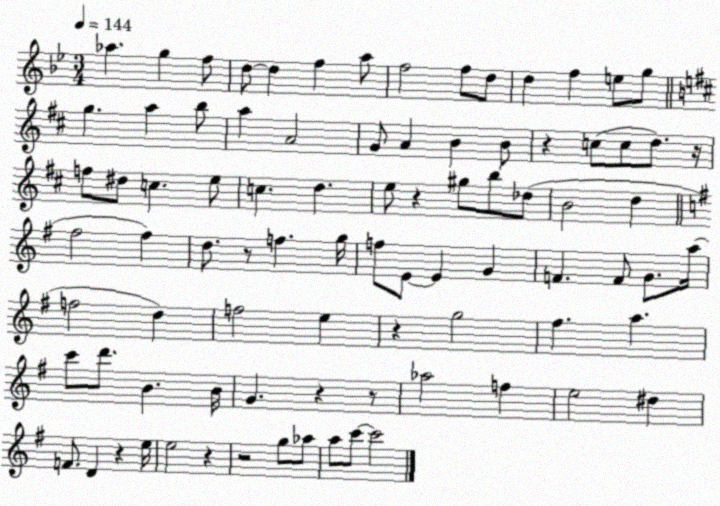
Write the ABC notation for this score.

X:1
T:
M:3/4
L:1/8
Q:1/4=144
K:Bb
_a3 g2 f | d- d2 f2 a | f4 f d | d2 f2 =e g ||
K:D
g3 a2 b | a2 A4 | G A2 B2 B | z2 (=c =c d3/2) z/2 |
=f ^d =c3 e | =c3 d3 | e z2 ^g b (_d | B4 d2 ||
K:G
f4 f2) | d3/2 z =f3 g/2 | =f E- E2 G2 | =F3 =F G3/2 (a/2 |
=f4 d2) | =f4 e2 | z2 g4 | f3 a3 |
c' d'3/2 B3 B/2 | G3 z2 z | _a4 =f2 | e4 ^d2 |
=F3/2 D2 z2 e/2 | e4 z2 | z4 g _a | a c'- c'4 |]